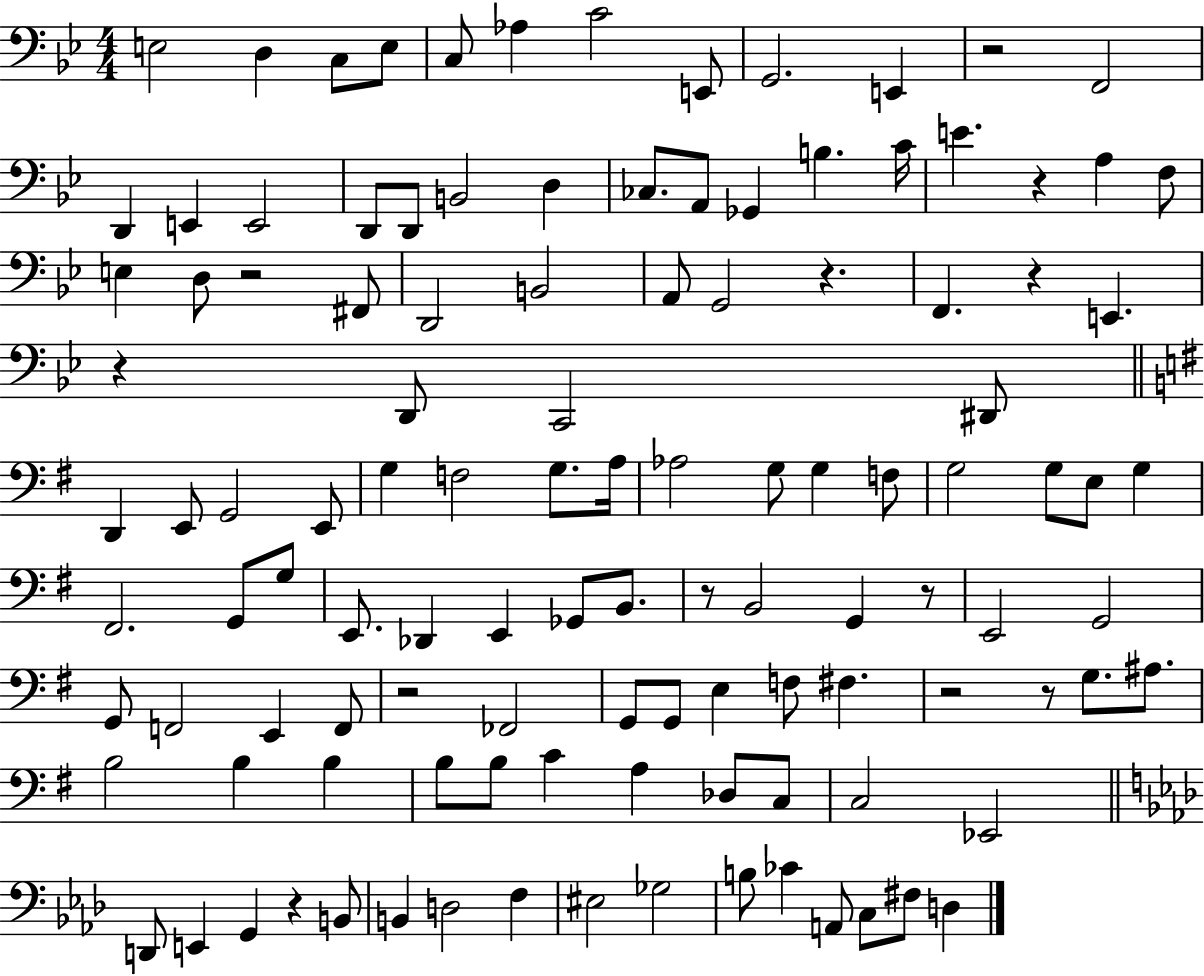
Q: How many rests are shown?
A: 12